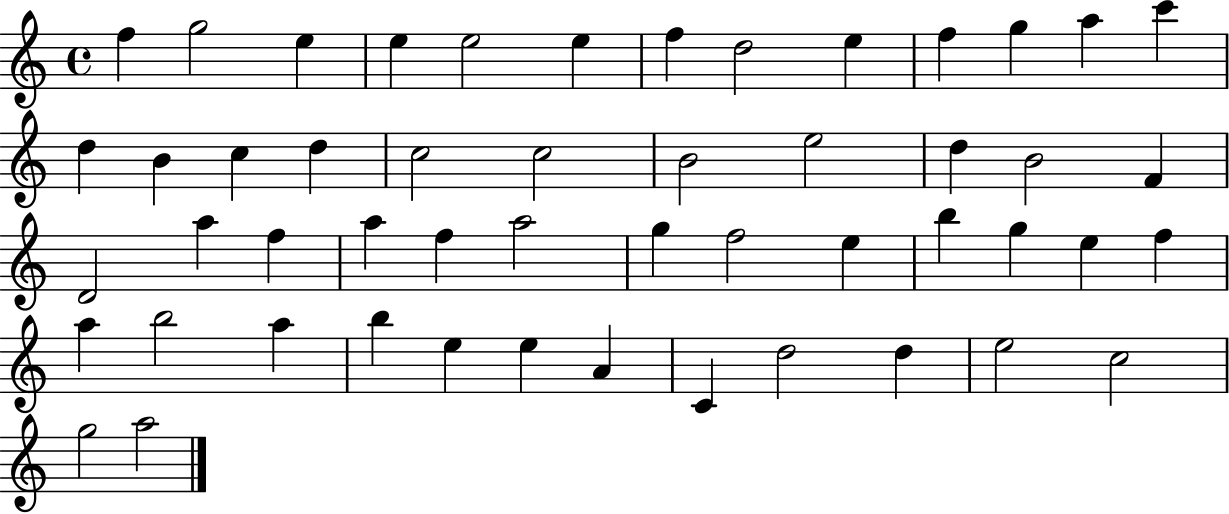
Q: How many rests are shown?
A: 0